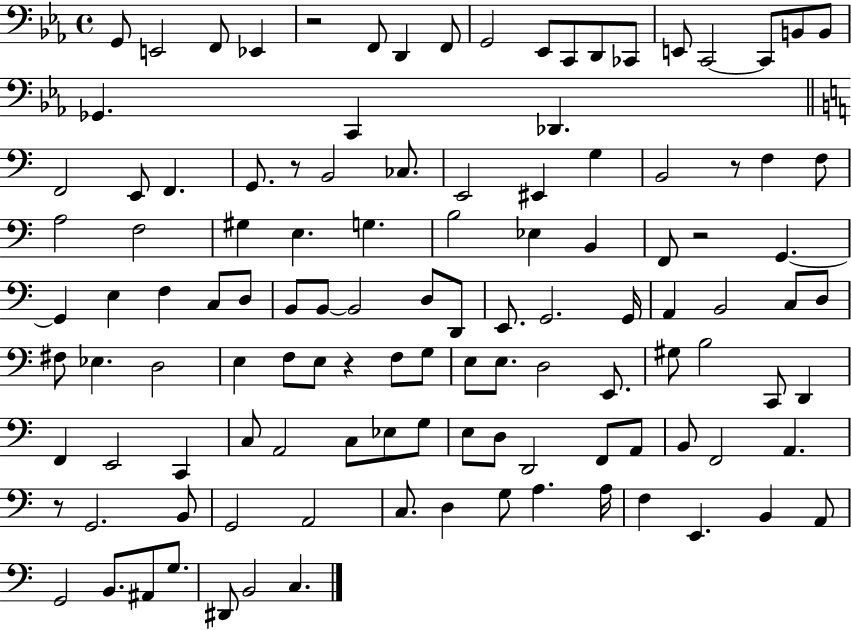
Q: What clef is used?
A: bass